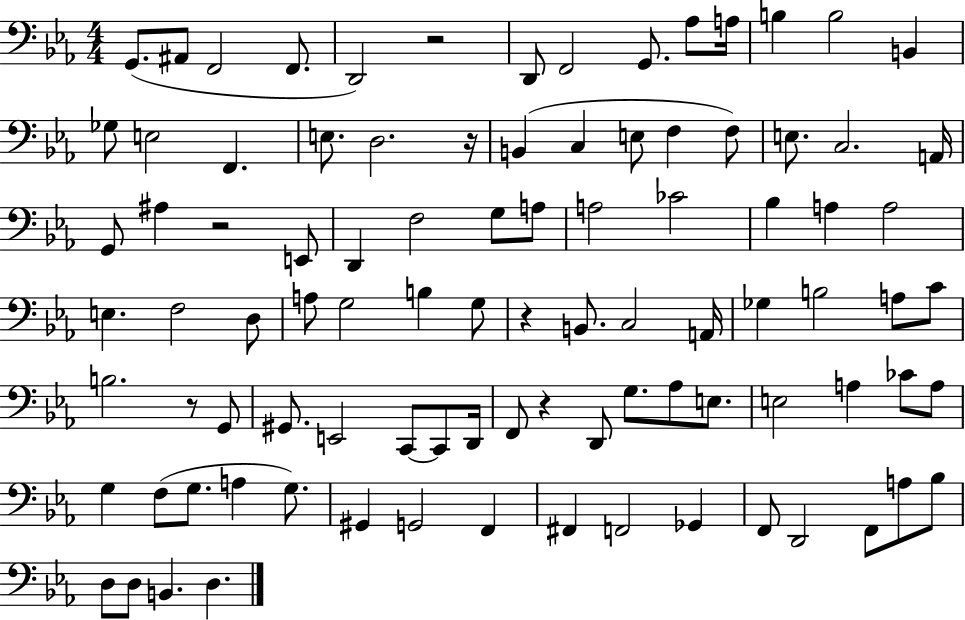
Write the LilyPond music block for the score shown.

{
  \clef bass
  \numericTimeSignature
  \time 4/4
  \key ees \major
  g,8.( ais,8 f,2 f,8. | d,2) r2 | d,8 f,2 g,8. aes8 a16 | b4 b2 b,4 | \break ges8 e2 f,4. | e8. d2. r16 | b,4( c4 e8 f4 f8) | e8. c2. a,16 | \break g,8 ais4 r2 e,8 | d,4 f2 g8 a8 | a2 ces'2 | bes4 a4 a2 | \break e4. f2 d8 | a8 g2 b4 g8 | r4 b,8. c2 a,16 | ges4 b2 a8 c'8 | \break b2. r8 g,8 | gis,8. e,2 c,8~ c,8 d,16 | f,8 r4 d,8 g8. aes8 e8. | e2 a4 ces'8 a8 | \break g4 f8( g8. a4 g8.) | gis,4 g,2 f,4 | fis,4 f,2 ges,4 | f,8 d,2 f,8 a8 bes8 | \break d8 d8 b,4. d4. | \bar "|."
}